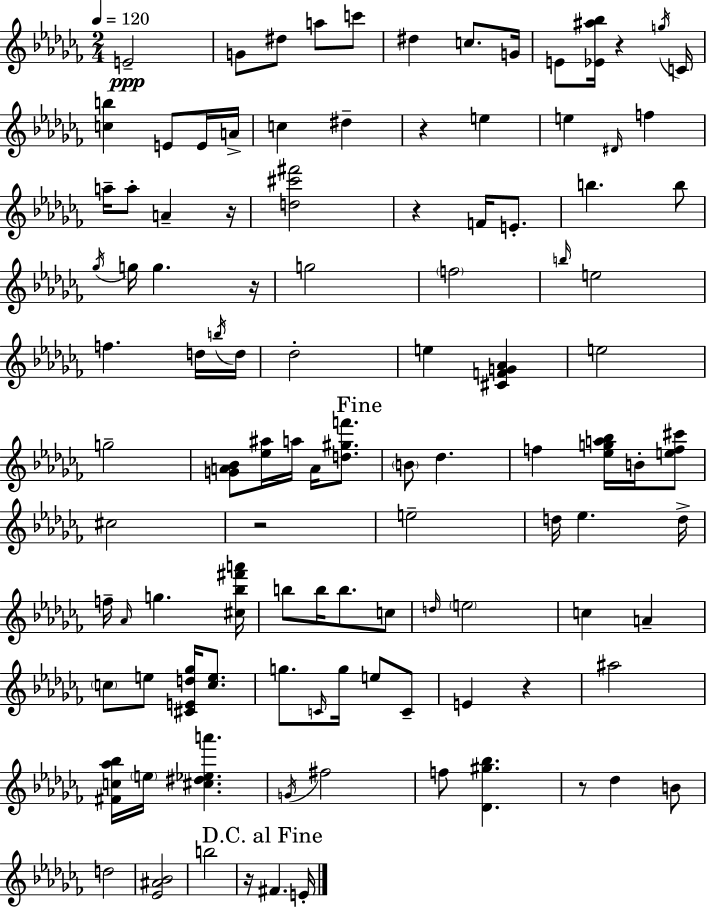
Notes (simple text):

E4/h G4/e D#5/e A5/e C6/e D#5/q C5/e. G4/s E4/e [Eb4,A#5,Bb5]/s R/q {G5/s} C4/s [C5,B5]/q E4/e E4/s A4/s C5/q D#5/q R/q E5/q E5/q {D#4/s} F5/q A5/s A5/e A4/q R/s [D5,C#6,F#6]/h R/q F4/s E4/e. B5/q. B5/e {Gb5/s} G5/s G5/q. R/s G5/h F5/h {B5/s} E5/h F5/q. D5/s {B5/s} D5/s Db5/h E5/q [C#4,F4,G4,Ab4]/q E5/h G5/h [G4,A4,Bb4]/e [Eb5,A#5]/s A5/s A4/s [D5,G#5,F6]/e. B4/e Db5/q. F5/q [Eb5,G5,A5,Bb5]/s B4/s [E5,F5,C#6]/e C#5/h R/h E5/h D5/s Eb5/q. D5/s F5/s {Ab4/s} G5/q. [C#5,Bb5,F#6,A6]/s B5/e B5/s B5/e. C5/e {D5/s} E5/h C5/q A4/q C5/e E5/e [C#4,E4,D5,Gb5]/s [C5,E5]/e. G5/e. {C4/s} G5/s E5/e C4/e E4/q R/q A#5/h [F#4,C5,Ab5,Bb5]/s E5/s [C#5,D#5,Eb5,A6]/q. {G4/s} F#5/h F5/e [Db4,G#5,Bb5]/q. R/e Db5/q B4/e D5/h [Eb4,A#4,Bb4]/h B5/h R/s F#4/q. E4/s